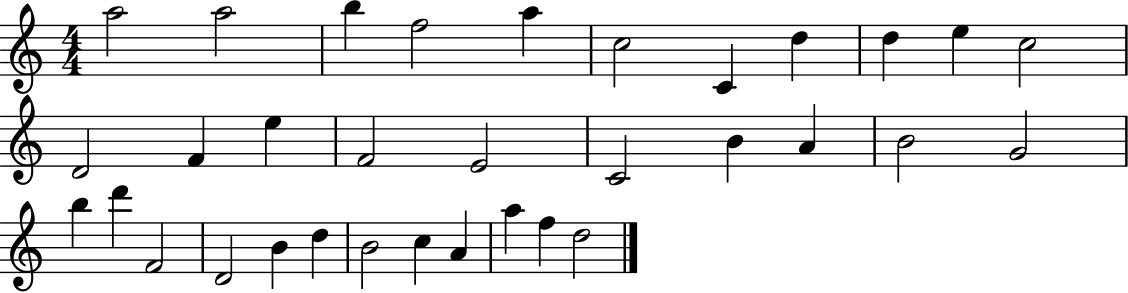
A5/h A5/h B5/q F5/h A5/q C5/h C4/q D5/q D5/q E5/q C5/h D4/h F4/q E5/q F4/h E4/h C4/h B4/q A4/q B4/h G4/h B5/q D6/q F4/h D4/h B4/q D5/q B4/h C5/q A4/q A5/q F5/q D5/h